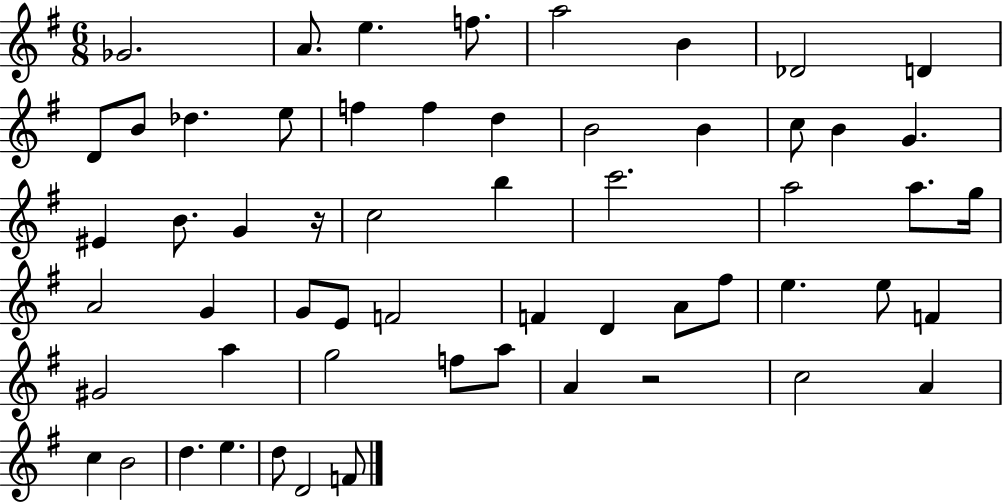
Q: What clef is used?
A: treble